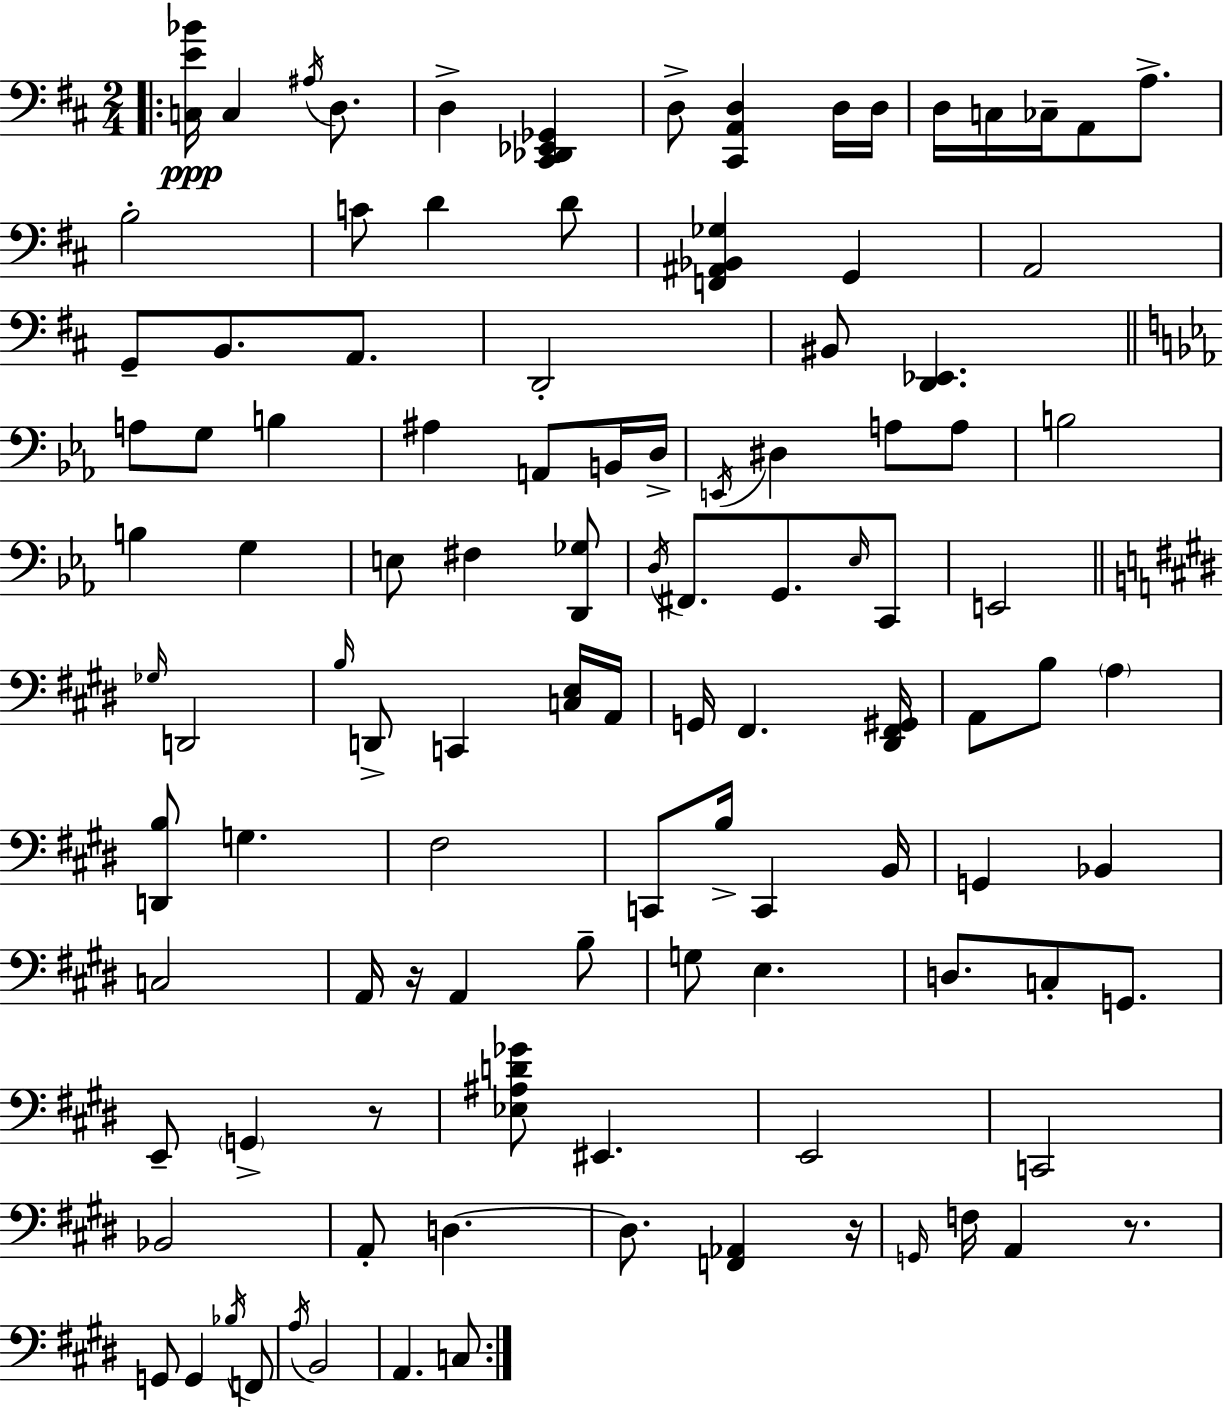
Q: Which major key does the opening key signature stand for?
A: D major